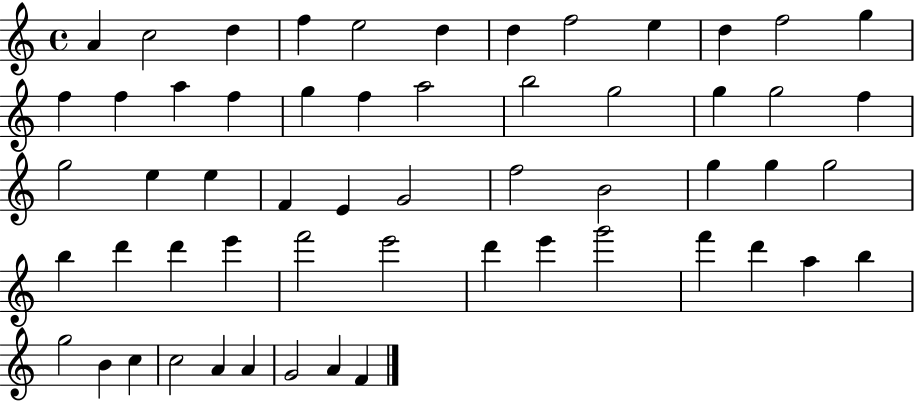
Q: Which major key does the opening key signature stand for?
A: C major